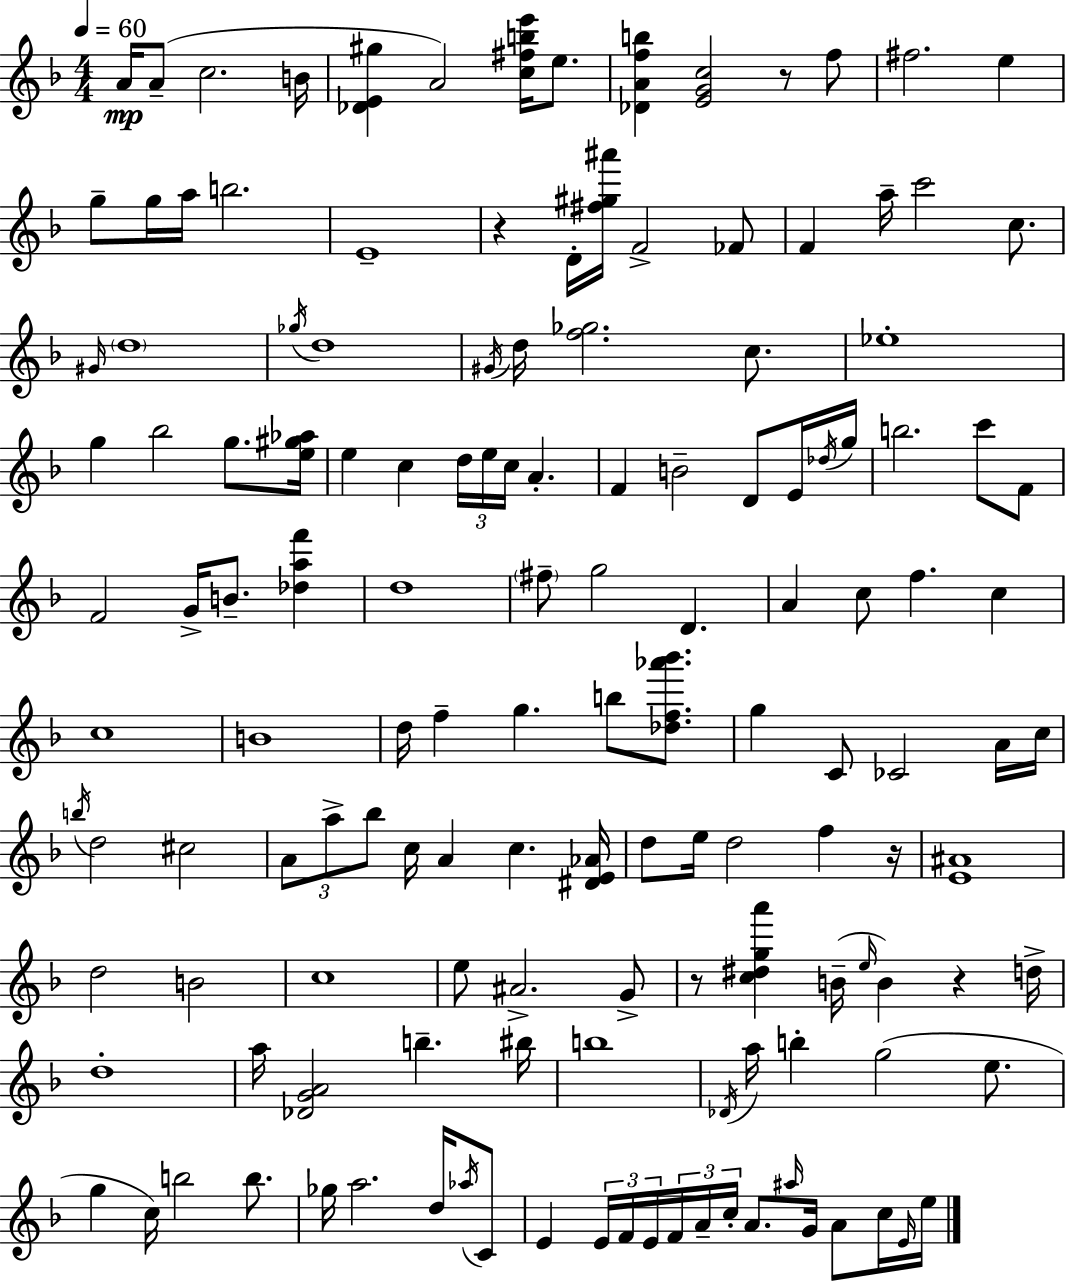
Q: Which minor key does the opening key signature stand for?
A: D minor